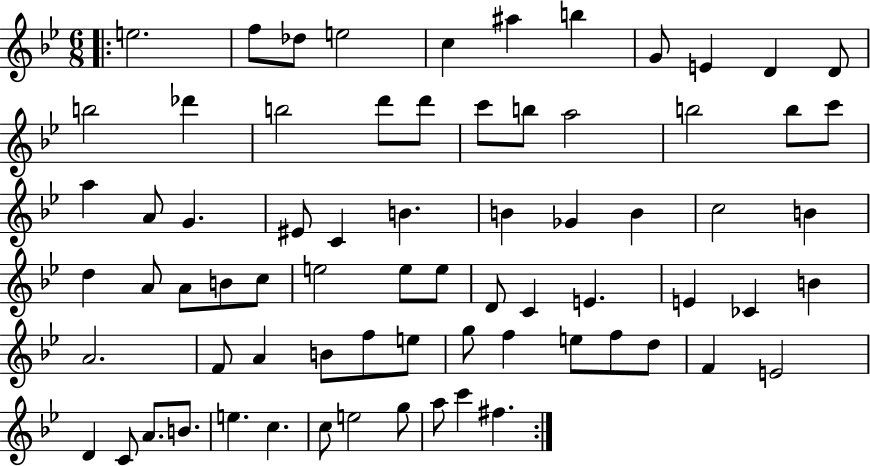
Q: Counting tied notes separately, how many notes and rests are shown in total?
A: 72